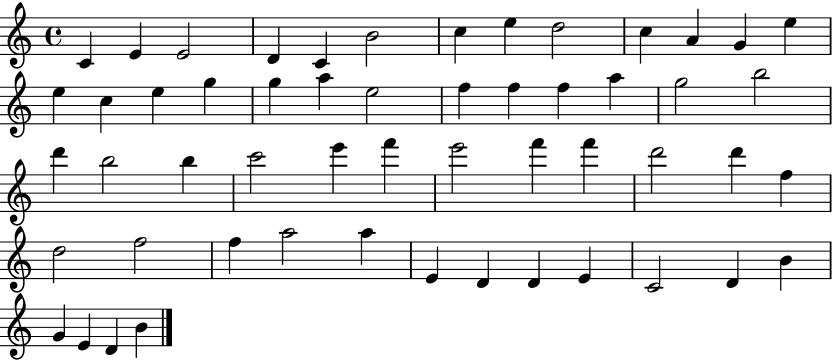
{
  \clef treble
  \time 4/4
  \defaultTimeSignature
  \key c \major
  c'4 e'4 e'2 | d'4 c'4 b'2 | c''4 e''4 d''2 | c''4 a'4 g'4 e''4 | \break e''4 c''4 e''4 g''4 | g''4 a''4 e''2 | f''4 f''4 f''4 a''4 | g''2 b''2 | \break d'''4 b''2 b''4 | c'''2 e'''4 f'''4 | e'''2 f'''4 f'''4 | d'''2 d'''4 f''4 | \break d''2 f''2 | f''4 a''2 a''4 | e'4 d'4 d'4 e'4 | c'2 d'4 b'4 | \break g'4 e'4 d'4 b'4 | \bar "|."
}